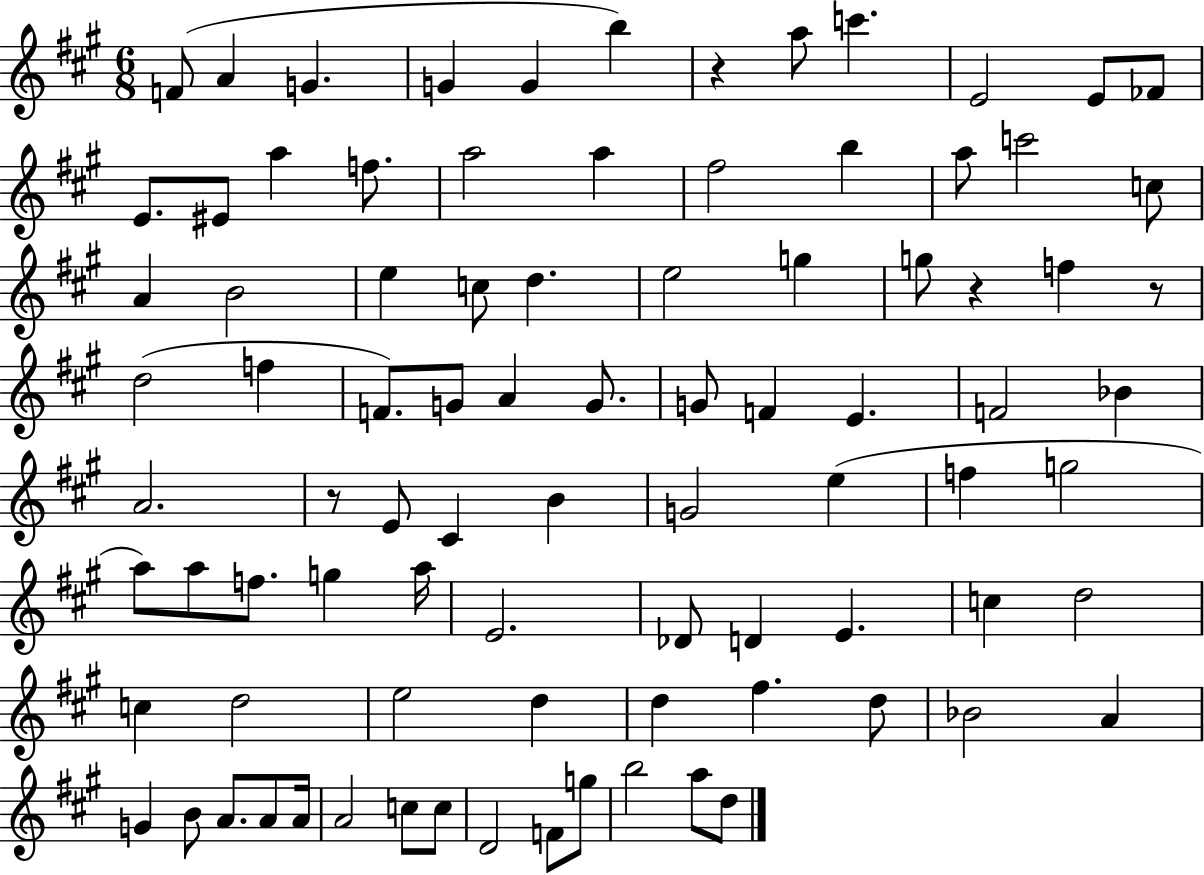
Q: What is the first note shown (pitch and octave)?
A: F4